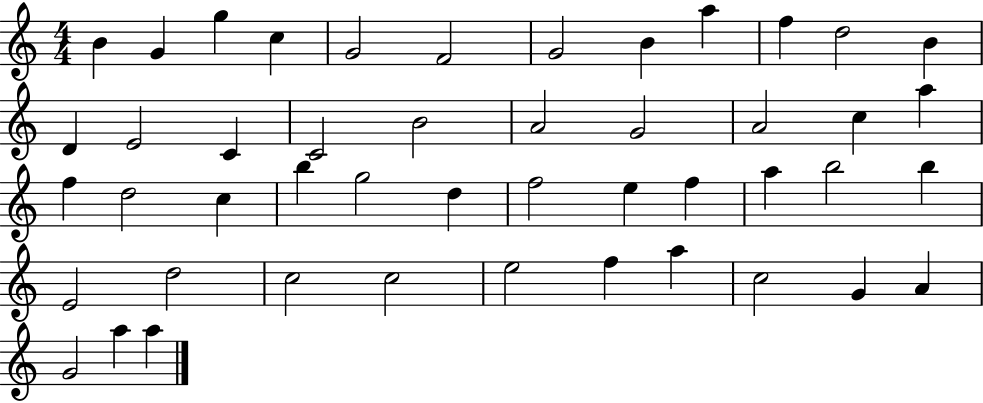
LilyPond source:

{
  \clef treble
  \numericTimeSignature
  \time 4/4
  \key c \major
  b'4 g'4 g''4 c''4 | g'2 f'2 | g'2 b'4 a''4 | f''4 d''2 b'4 | \break d'4 e'2 c'4 | c'2 b'2 | a'2 g'2 | a'2 c''4 a''4 | \break f''4 d''2 c''4 | b''4 g''2 d''4 | f''2 e''4 f''4 | a''4 b''2 b''4 | \break e'2 d''2 | c''2 c''2 | e''2 f''4 a''4 | c''2 g'4 a'4 | \break g'2 a''4 a''4 | \bar "|."
}